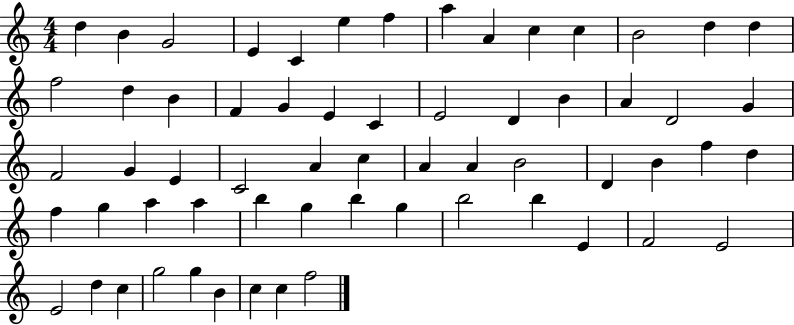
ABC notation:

X:1
T:
M:4/4
L:1/8
K:C
d2 B2 G4 | E2 C2 e2 f2 | a2 A2 c2 c2 | B4 d2 d2 |
f4 d2 B2 | F2 G2 E2 C2 | E4 D2 B2 | A2 D4 G2 |
F4 G2 E2 | C4 A2 c2 | A2 A2 B4 | D2 B2 f2 d2 |
f2 g2 a2 a2 | b2 g2 b2 g2 | b4 b2 E2 | F4 E4 |
E4 d2 c2 | g4 g2 B2 | c2 c2 f4 |]